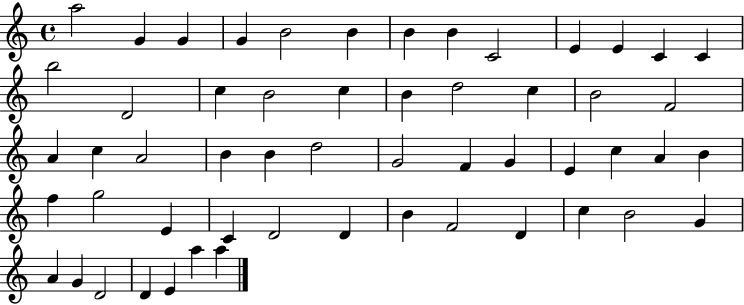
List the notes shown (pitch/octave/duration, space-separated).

A5/h G4/q G4/q G4/q B4/h B4/q B4/q B4/q C4/h E4/q E4/q C4/q C4/q B5/h D4/h C5/q B4/h C5/q B4/q D5/h C5/q B4/h F4/h A4/q C5/q A4/h B4/q B4/q D5/h G4/h F4/q G4/q E4/q C5/q A4/q B4/q F5/q G5/h E4/q C4/q D4/h D4/q B4/q F4/h D4/q C5/q B4/h G4/q A4/q G4/q D4/h D4/q E4/q A5/q A5/q